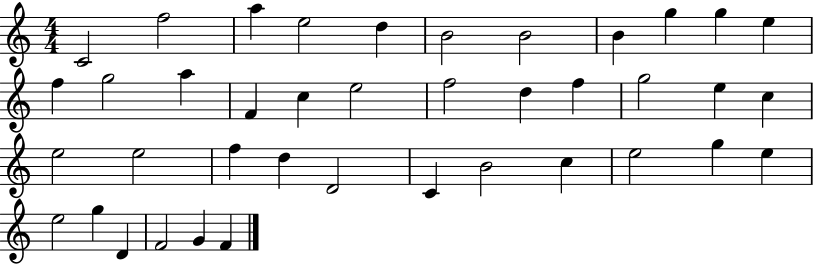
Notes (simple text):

C4/h F5/h A5/q E5/h D5/q B4/h B4/h B4/q G5/q G5/q E5/q F5/q G5/h A5/q F4/q C5/q E5/h F5/h D5/q F5/q G5/h E5/q C5/q E5/h E5/h F5/q D5/q D4/h C4/q B4/h C5/q E5/h G5/q E5/q E5/h G5/q D4/q F4/h G4/q F4/q